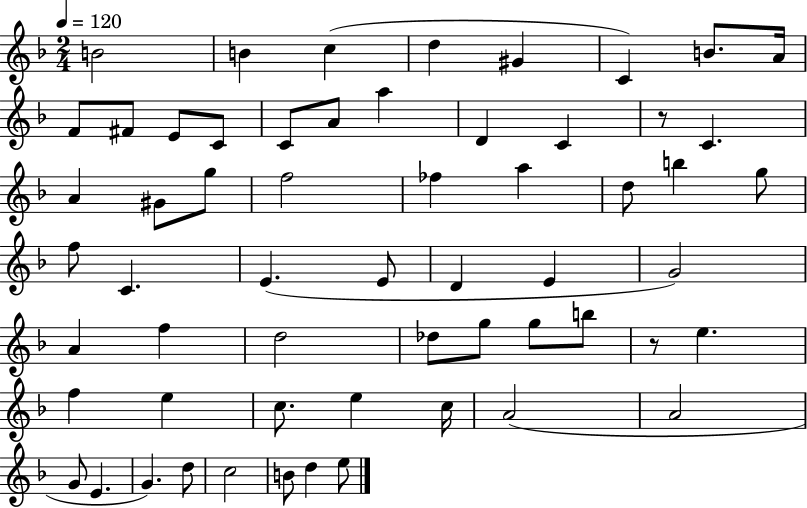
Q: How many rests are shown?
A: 2